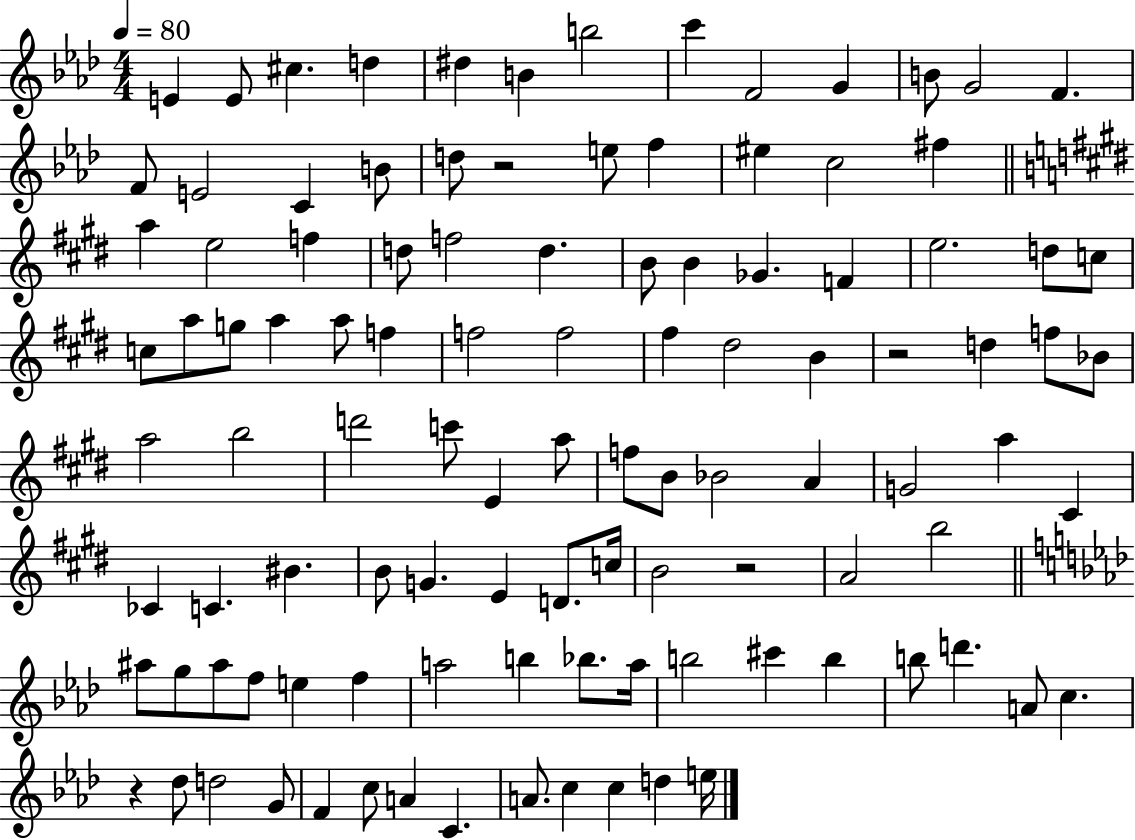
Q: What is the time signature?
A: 4/4